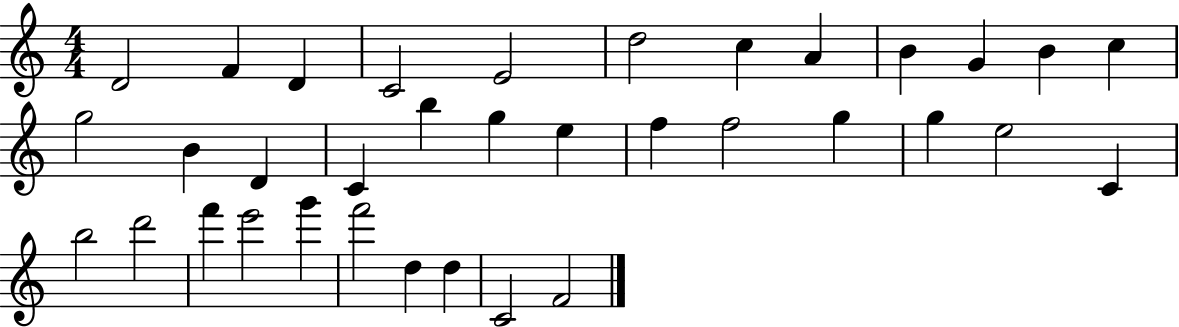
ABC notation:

X:1
T:
M:4/4
L:1/8
K:C
D4 F2 D2 | C4 E4 | d4 c2 A2 | B2 G2 B2 c2 |
g4 B2 D2 | C2 b2 g2 e2 | f2 f4 g2 | g2 e4 C2 |
b4 d'4 | f'2 e'4 g'2 | f'4 d2 d2 | C4 F4 |]